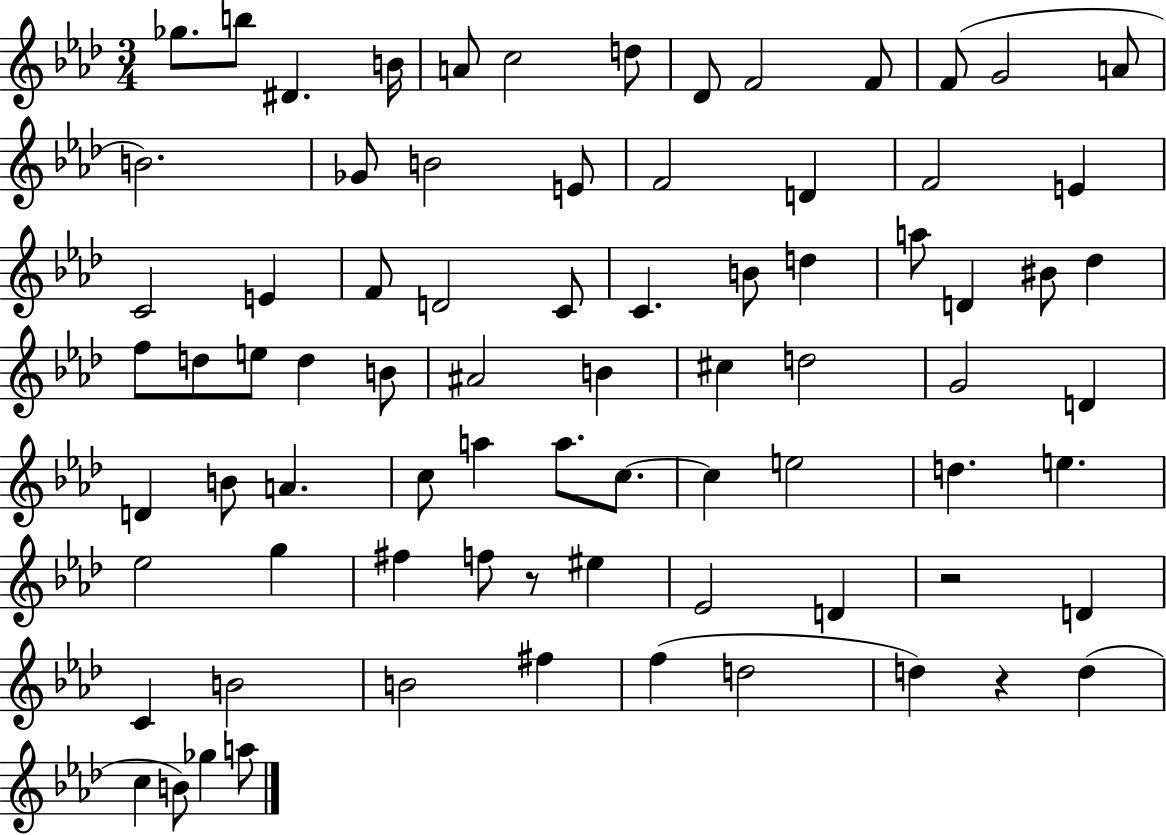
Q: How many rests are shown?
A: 3